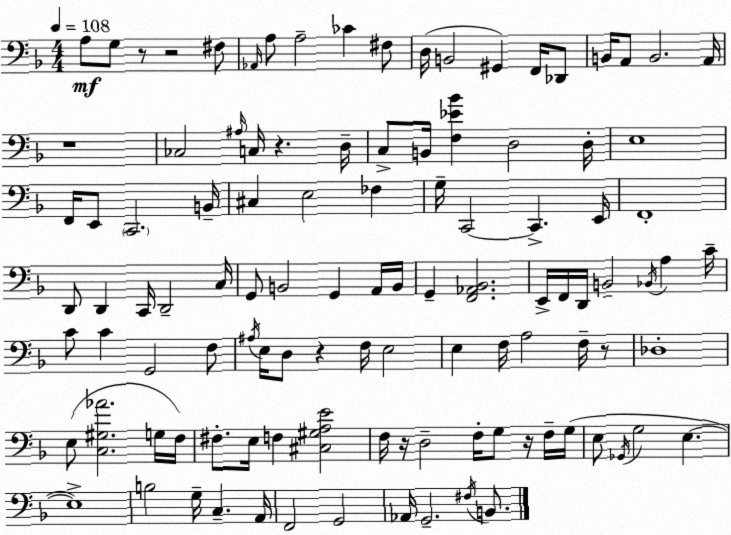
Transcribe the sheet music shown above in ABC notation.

X:1
T:
M:4/4
L:1/8
Q:1/4=108
K:F clef=bass
!mf!A, G, z z4 ^F, | {_A,,/2} =A, !tenuto!=A,4 _C2 ^F, | (D,/2 =B,,4 ^G,,2) F,,/2 _D,, | =B,,/2 A,, =B,,6 A,,/2 |
z8 | _C,4 {^A,/2} =C,/2 z3 !tenuto!D,/2 | !accent!C, =B,,/2 [F,_E_B]2 D,4 .D,/2 | E,8 |
F,,/2 E,, C,,6 !tenuto!=B,,/2 | ^C,2 E,4 _F,2 | !tenuto!G,/2 C,,4- !accent!C,,3 E,,/2 | .F,,8 |
D,, D,,2 C,,/2 !tenuto!D,,4 C,/2 | G,, =B,,4 G,,2 A,,/2 =B,,/2 | !tenuto!G,,2 [F,,_A,,B,,]6 | !accent!E,,/2 F,,/2 D,,/2 !tenuto!=B,,4 {/_B,,/2} A,2 !tenuto!C/2 |
C C2 G,,4 F, | {/^A,/2} E,/2 D, z2 F,/2 E,4 | E,2 F,/2 A,4 !tenuto!F,/2 z | ._D,8 |
(E, [C,^G,_A]6 =G,/2 F,/2) | .^F,3/2 E,/2 =F,2 [^C,^G,A,E]4 | F,/2 z/2 !tenuto!D,4 .F,/2 G, z/2 !tenuto!F,/2 (G,/2 | E, {/_G,,/2} =G,4 E,3- |
!accent!E,8) | =B,4 !tenuto!G,/2 !tenuto!C,3 A,,/2 | F,,4 G,,4 | _A,,/2 !tenuto!G,,6 {/^F,/2} =B,,3/2 |]